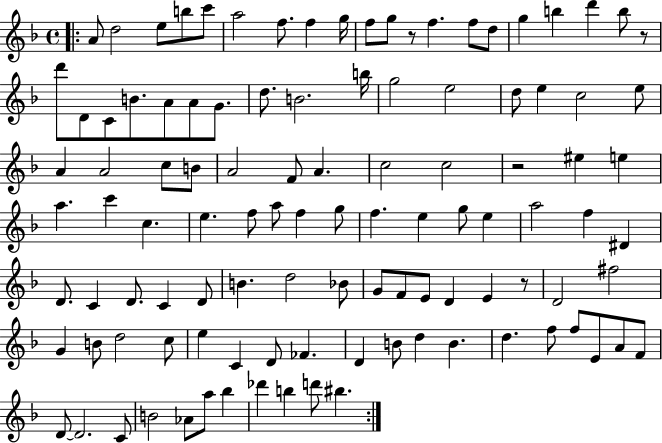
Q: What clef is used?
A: treble